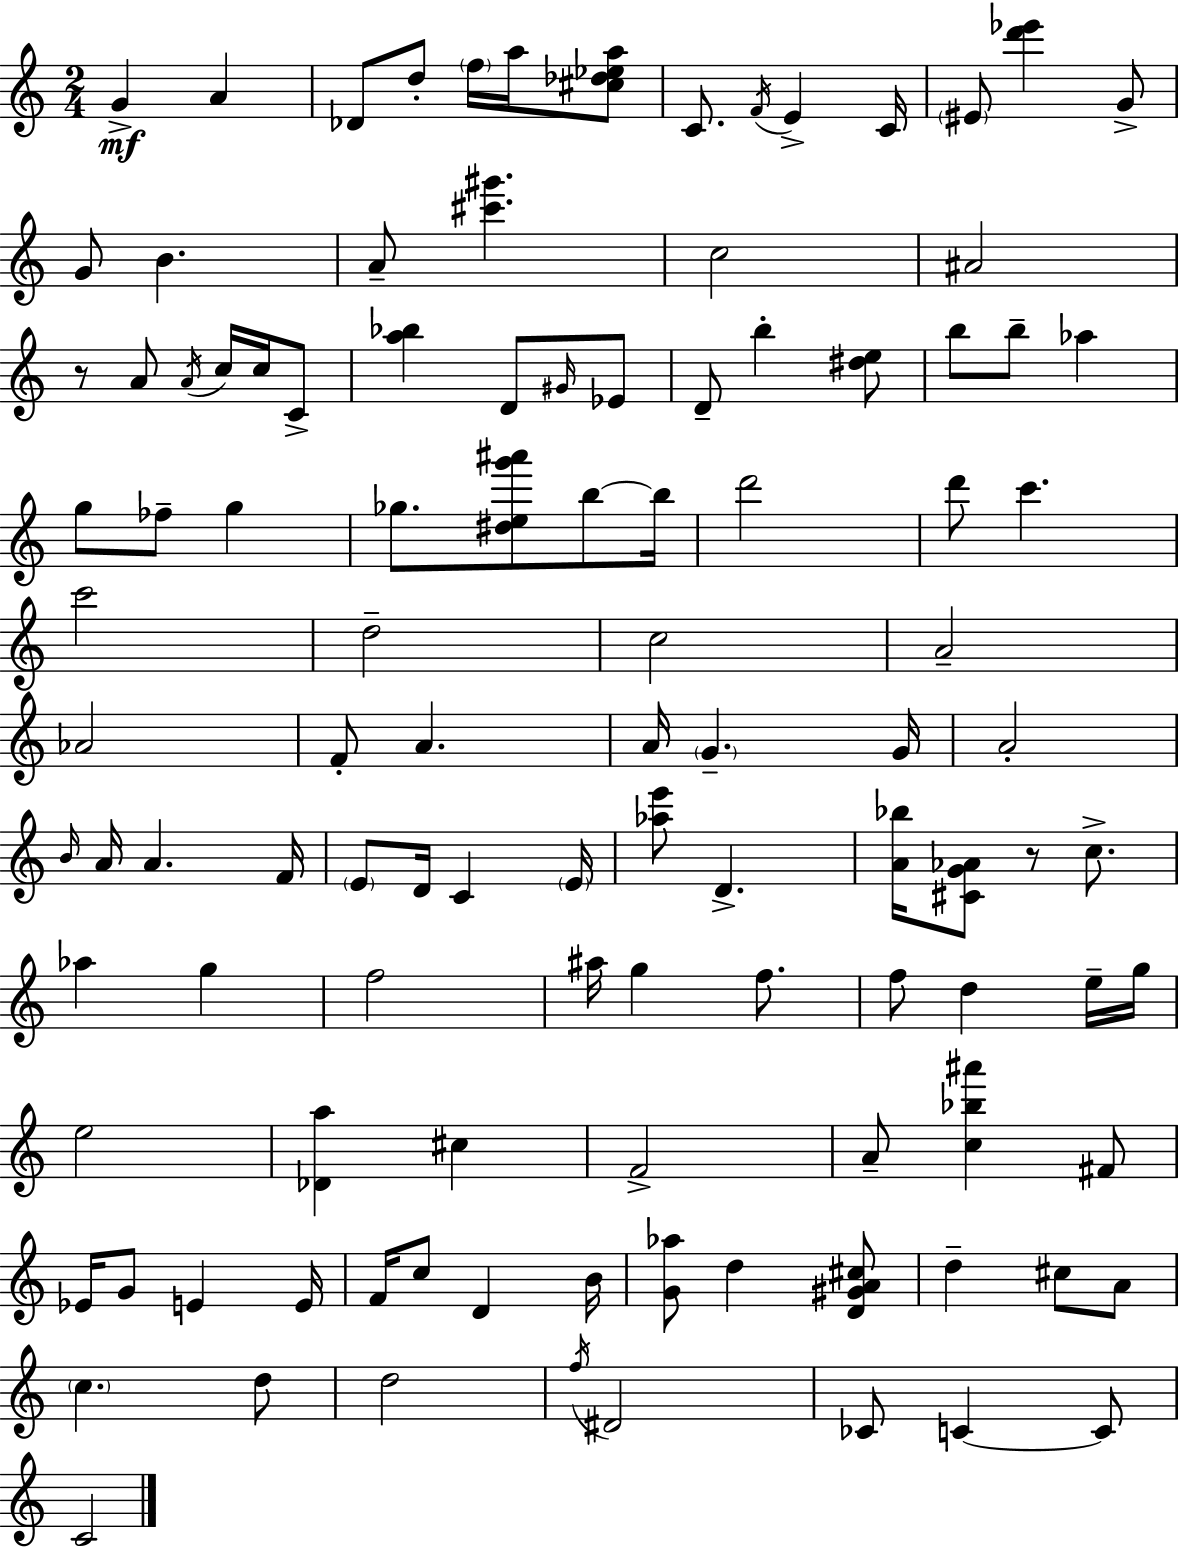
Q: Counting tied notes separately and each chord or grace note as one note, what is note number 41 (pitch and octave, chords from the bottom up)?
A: B5